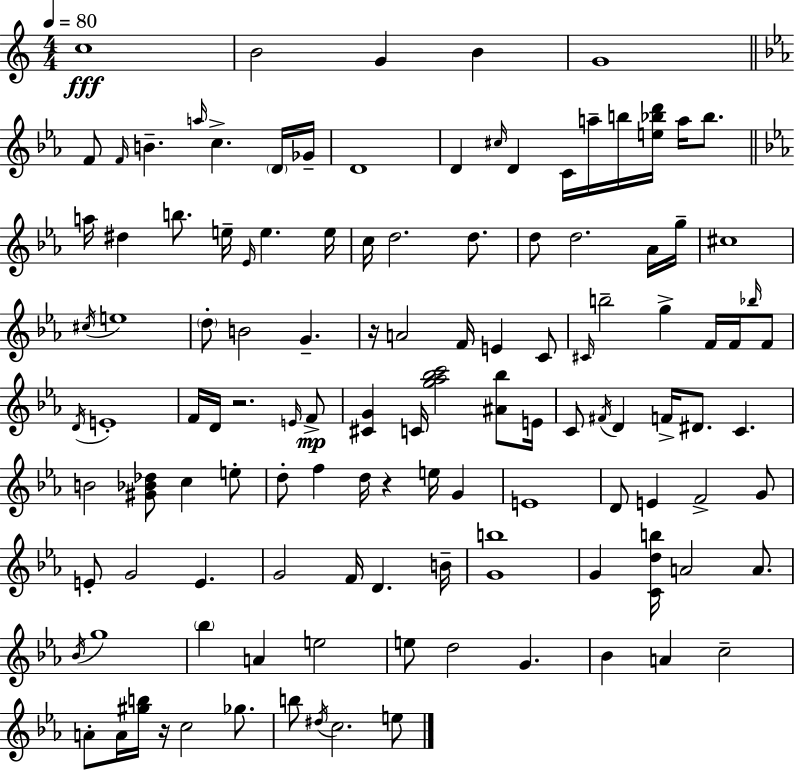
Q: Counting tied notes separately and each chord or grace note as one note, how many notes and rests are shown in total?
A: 120